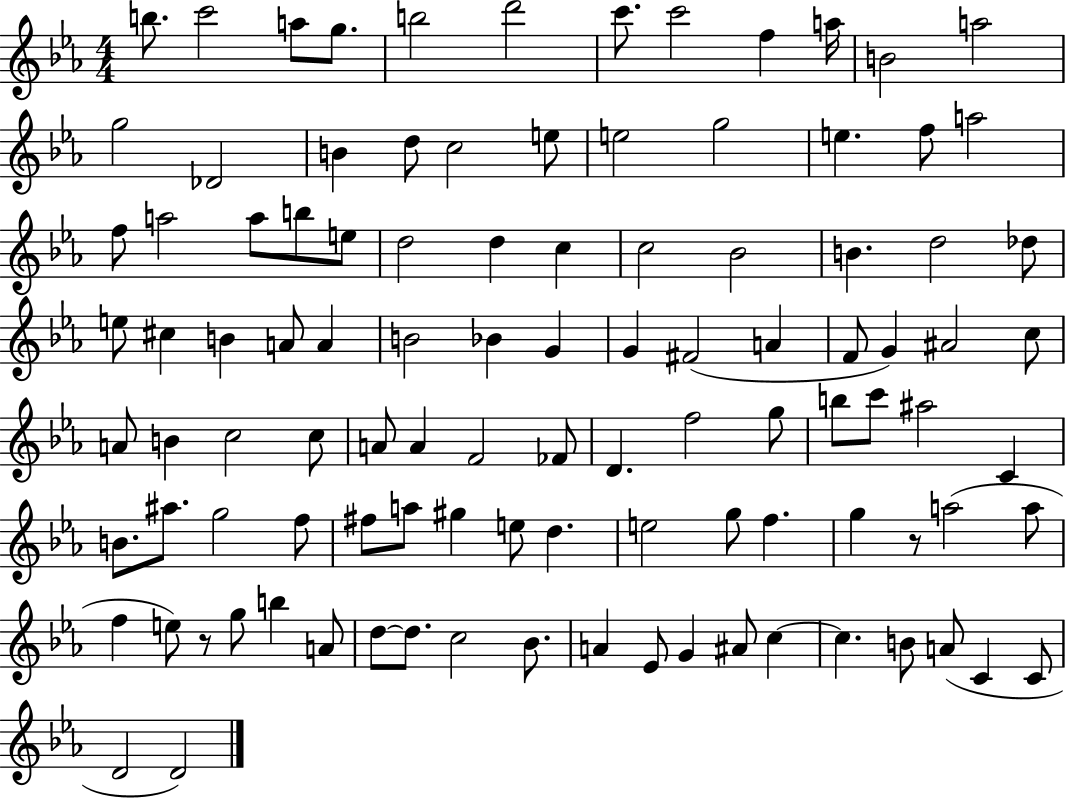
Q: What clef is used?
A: treble